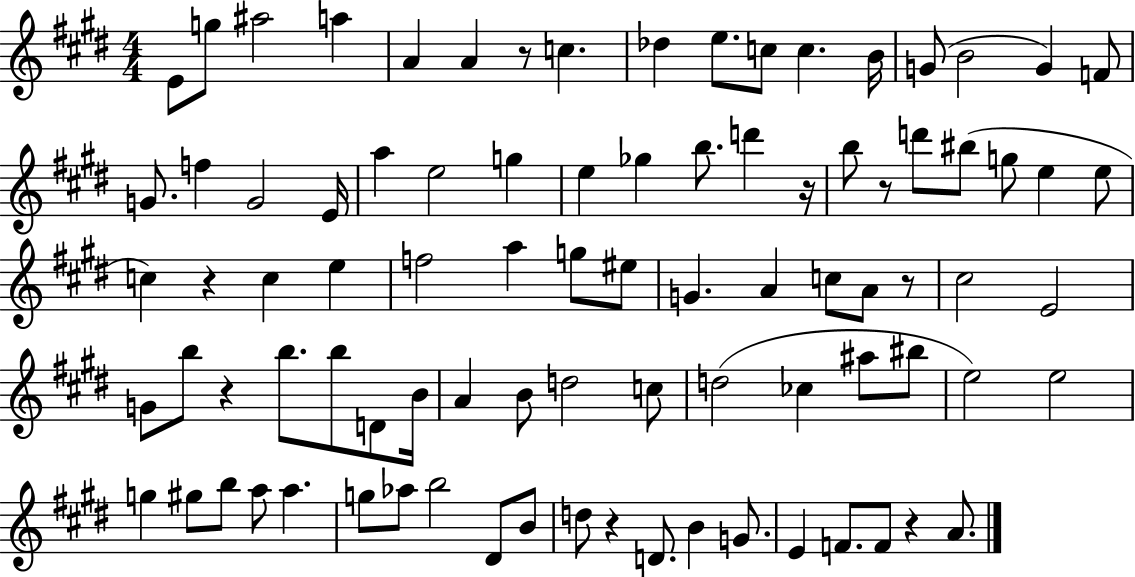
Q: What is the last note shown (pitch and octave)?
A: A4